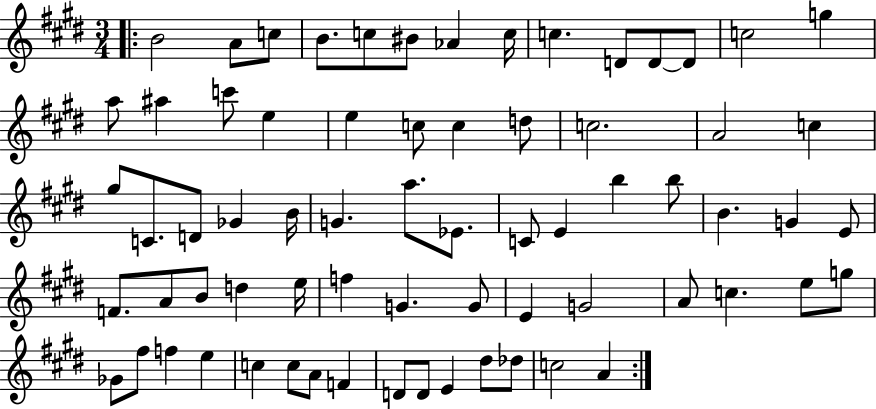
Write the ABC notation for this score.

X:1
T:
M:3/4
L:1/8
K:E
|: B4 A =c | B3/2 =c ^B _A2 =c/2 | =c3 =D =D- =D | =c4 =g2 |
a ^a2 =c' e2 | e2 =c =c2 =d | =c6 | A4 =c2 |
g =C3/2 =D _G2 B/2 | =G3 a3/2 _E3/2 | =C E2 b2 b | B3 =G2 E |
=F3/2 A B =d2 e/2 | =f2 =G3 =G | E2 =G4 | A =c3 e =g |
_G f =f2 e2 | =c2 =c A =F2 | =D =D E2 ^d _d | =c4 A2 :|